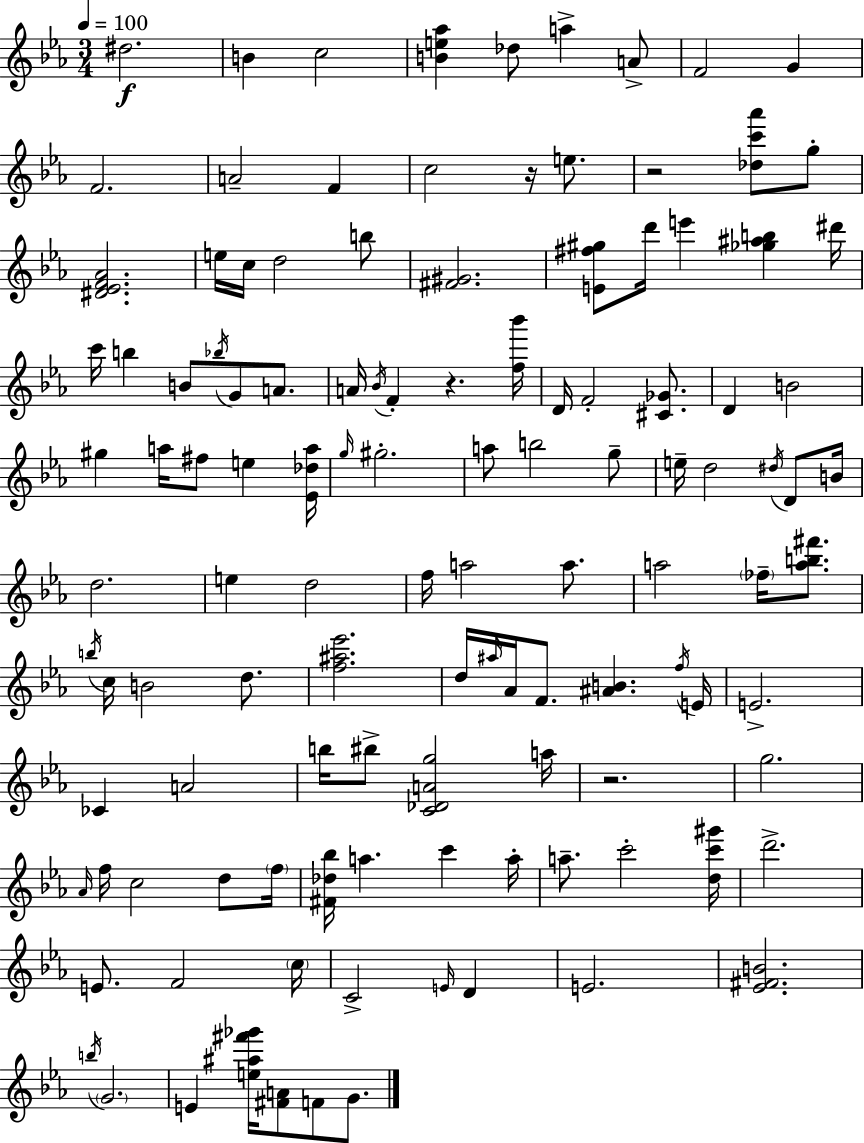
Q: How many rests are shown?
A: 4